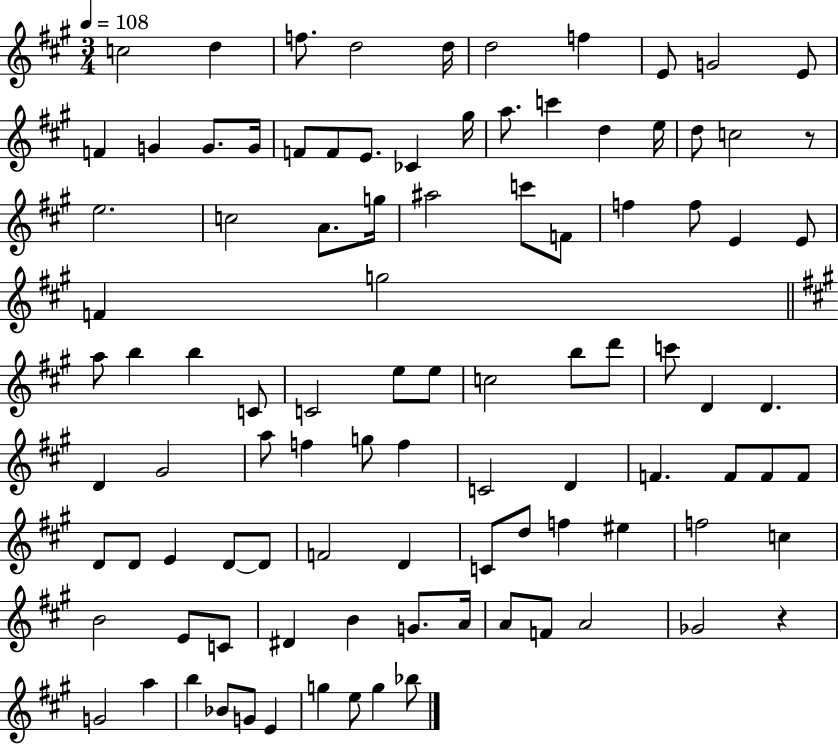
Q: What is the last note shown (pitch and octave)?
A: Bb5